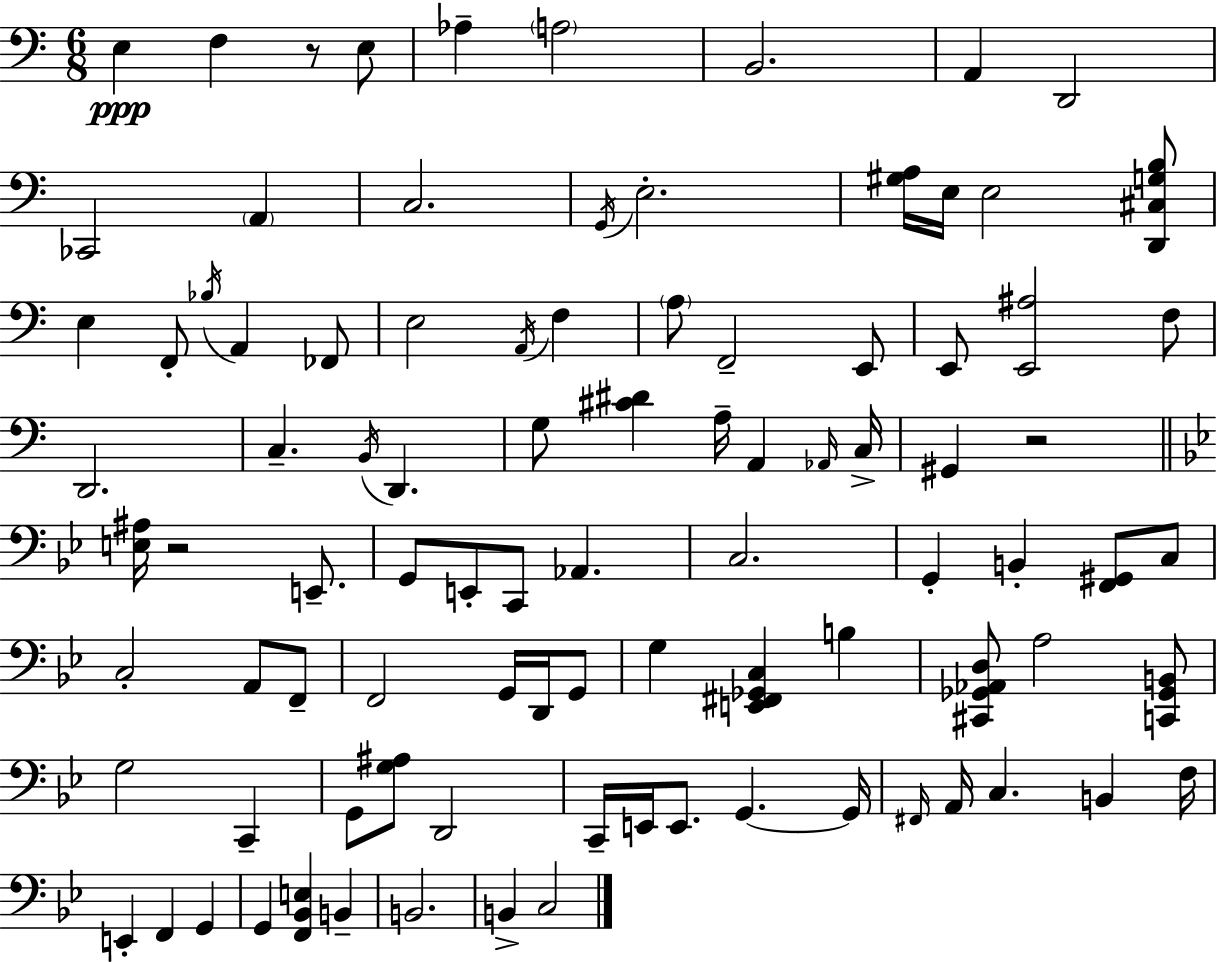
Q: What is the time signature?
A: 6/8